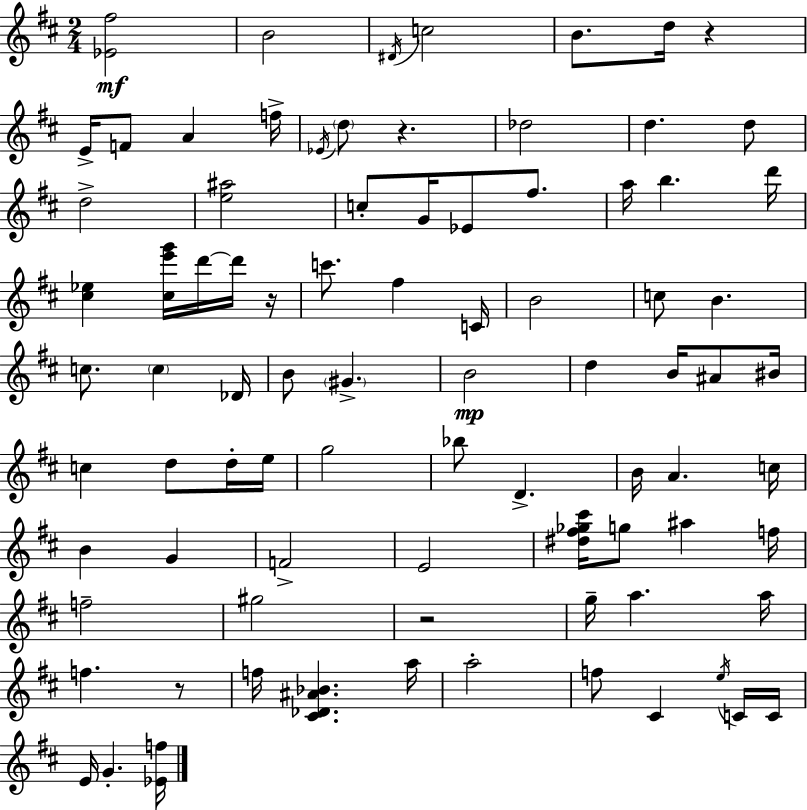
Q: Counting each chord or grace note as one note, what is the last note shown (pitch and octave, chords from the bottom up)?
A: [Eb4,F5]